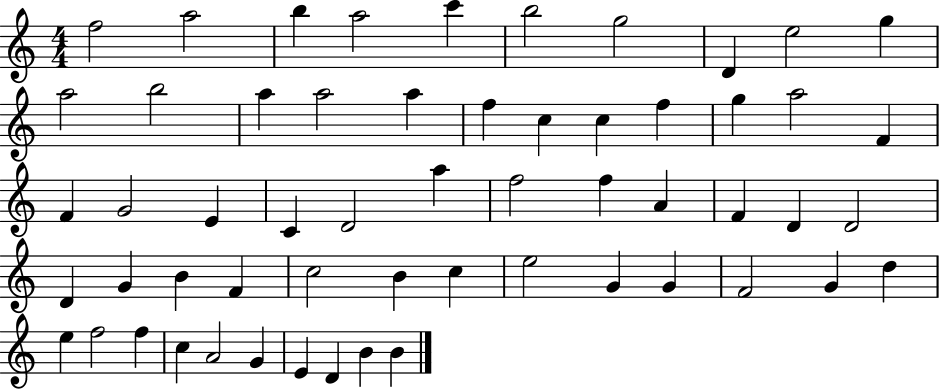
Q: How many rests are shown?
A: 0